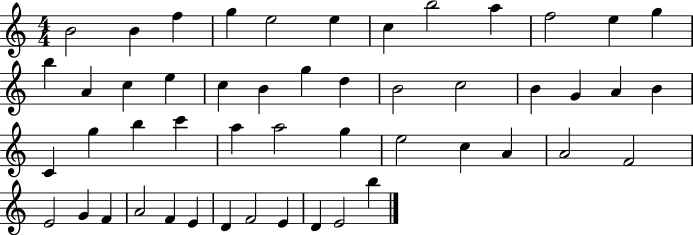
B4/h B4/q F5/q G5/q E5/h E5/q C5/q B5/h A5/q F5/h E5/q G5/q B5/q A4/q C5/q E5/q C5/q B4/q G5/q D5/q B4/h C5/h B4/q G4/q A4/q B4/q C4/q G5/q B5/q C6/q A5/q A5/h G5/q E5/h C5/q A4/q A4/h F4/h E4/h G4/q F4/q A4/h F4/q E4/q D4/q F4/h E4/q D4/q E4/h B5/q